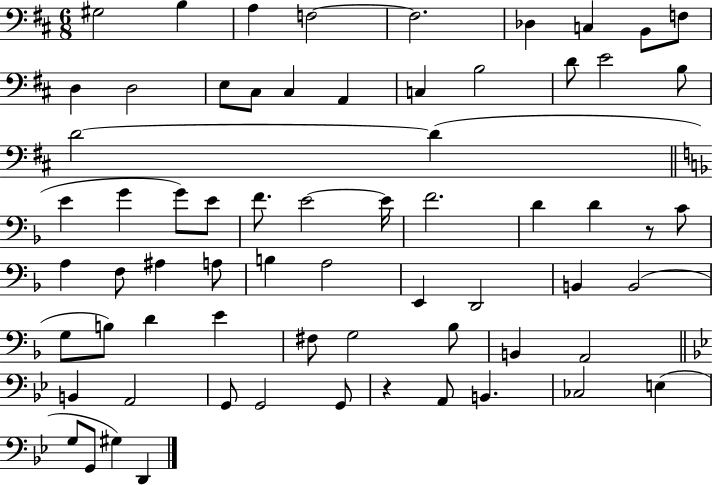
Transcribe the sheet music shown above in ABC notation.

X:1
T:
M:6/8
L:1/8
K:D clef=bass
^G,4 B,2 | A,2 =F,4- | =F,6 | _D,2 =C,2 B,, =F, |
D,2 D,4 | E, C, C,2 A,,2 | =C,2 B,4 | D E4 B, |
D4- (D2 ||
K:F clef=bass
E2 G2 G) E | F3/2 E4- E/2 | F6 | D2 D2 z C |
A,2 F, ^A,2 =A, | =B,2 A,4 | E,,2 D,,4 | =B,,2 (=B,,4 |
G, =B,) D2 E2 | ^F, G,4 B, | =B,,2 A,,4 ||
K:Gm clef=bass
=B,,2 A,,4 | G,, G,,4 G,, | z2 A,, =B,,3 | _C,4 (=E,2 |
G, G,, ^G,2) D,,2 |]